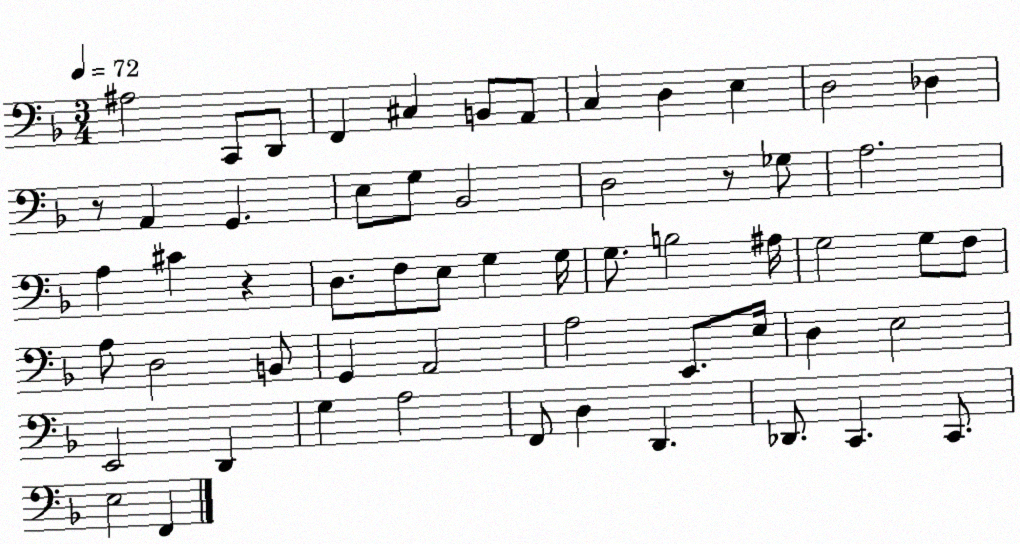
X:1
T:
M:3/4
L:1/8
Q:1/4=72
K:F clef=bass
^A,4 C,, D,, | F,,2 ^C,2 =B,, A,, | C,2 D,2 E,2 | D,4 _D,2 |
z A,,2 G,,3 | E, G, B,,4 | D,4 z _G, | A,6 |
A,2 ^C2 z2 | D,3/2 F, E, G,2 G,/2 | G,3/2 =B,4 ^A,/2 | G,4 G, F, |
A, D,4 =B,, | G,,2 A,,4 | A,4 E,,3/2 E,/2 | D,2 E,4 |
E,,4 D,,2 | G,2 A,4 | F,, D,2 D,,3 | _D,,3/2 C,,3 C,,3/2 |
E,4 F,,2 |]